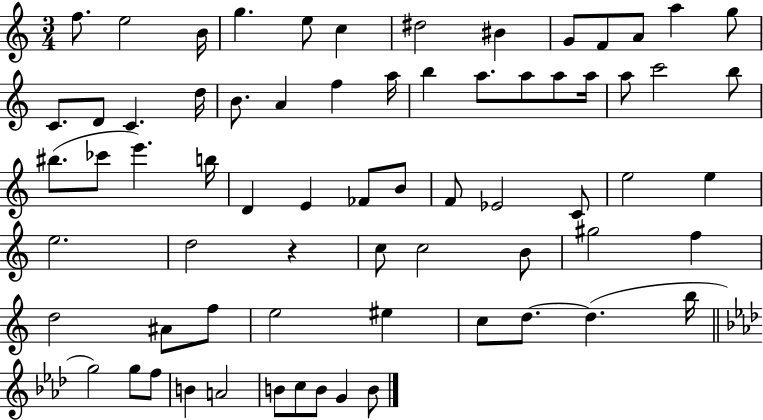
{
  \clef treble
  \numericTimeSignature
  \time 3/4
  \key c \major
  f''8. e''2 b'16 | g''4. e''8 c''4 | dis''2 bis'4 | g'8 f'8 a'8 a''4 g''8 | \break c'8. d'8 c'4. d''16 | b'8. a'4 f''4 a''16 | b''4 a''8. a''8 a''8 a''16 | a''8 c'''2 b''8 | \break bis''8.( ces'''8 e'''4.) b''16 | d'4 e'4 fes'8 b'8 | f'8 ees'2 c'8 | e''2 e''4 | \break e''2. | d''2 r4 | c''8 c''2 b'8 | gis''2 f''4 | \break d''2 ais'8 f''8 | e''2 eis''4 | c''8 d''8.~ d''4.( b''16 | \bar "||" \break \key aes \major g''2) g''8 f''8 | b'4 a'2 | b'8 c''8 b'8 g'4 b'8 | \bar "|."
}